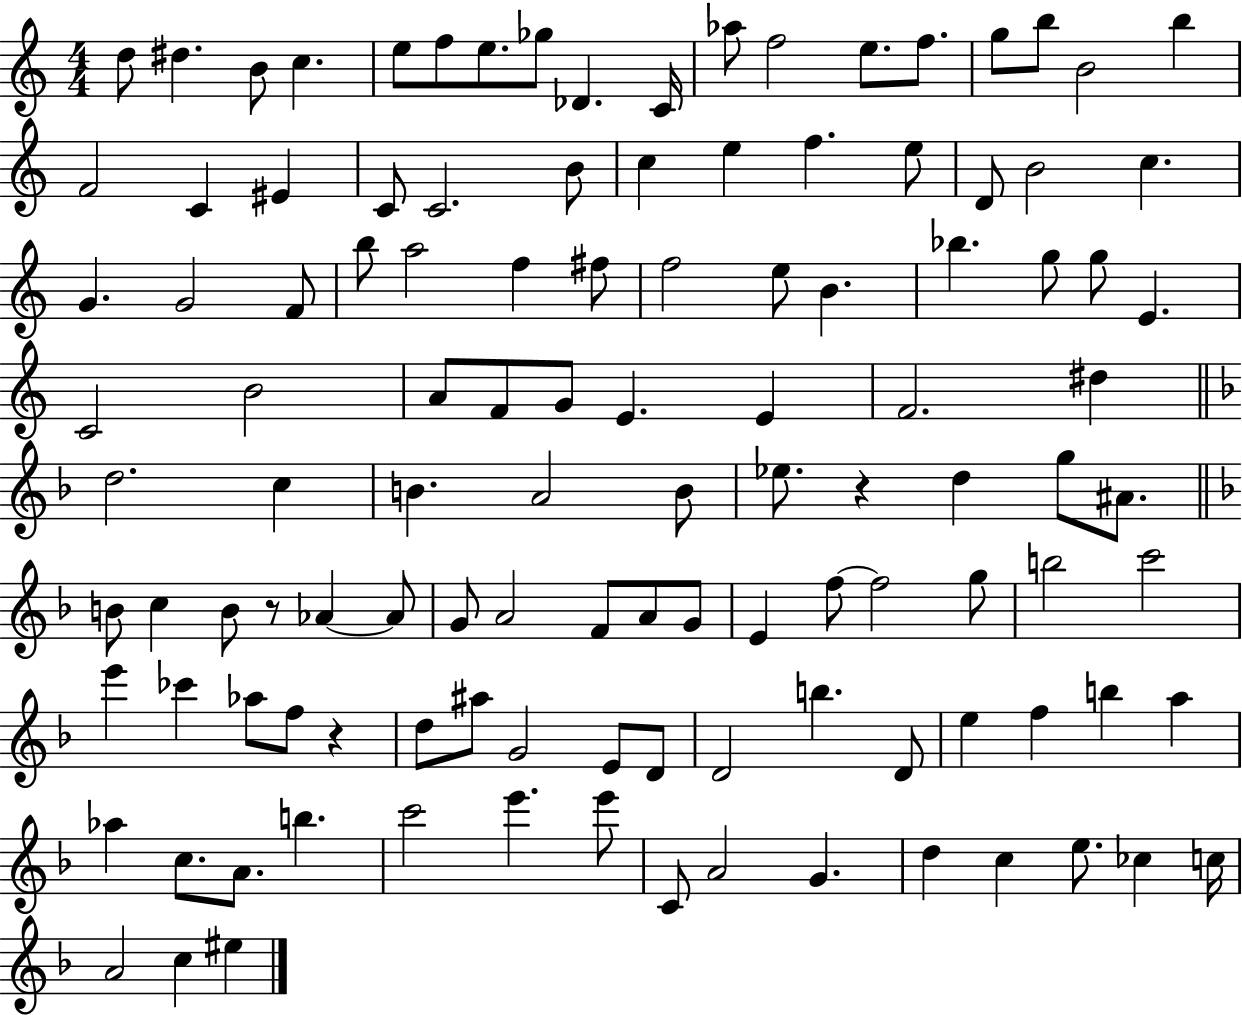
X:1
T:
M:4/4
L:1/8
K:C
d ^d3 B c3 | e f e3/2 _g _D3 C/2 | _a f4 e3/2 f3/2 | g b B4 b2 |
F4 C2 ^E2 | C C6 B | c2 e2 f3 e | D B4 c3 |
G3 G4 F | b a4 f2 ^f | f4 e B3 | _b3 g g E3 |
C4 B4 | A F G E3 E2 | F6 ^d2 ||
K:Dm
d6 c2 | =B3 A4 =B | _e3/2 z2 d2 g ^A3/2 ||
K:F
=B c2 =B z _A2- _A | G A4 F A G | E2 f- f4 g | =b4 c'4 |
e'2 _c'2 _a f z2 | d ^a G4 E D | D4 =b3 D | e2 f2 =b2 a2 |
_a2 c3/2 =A3/2 =b3 | c'4 e'3 e' | C A4 G3 | d2 c2 e3/2 _c2 =c/2 |
A4 c2 ^e2 |]